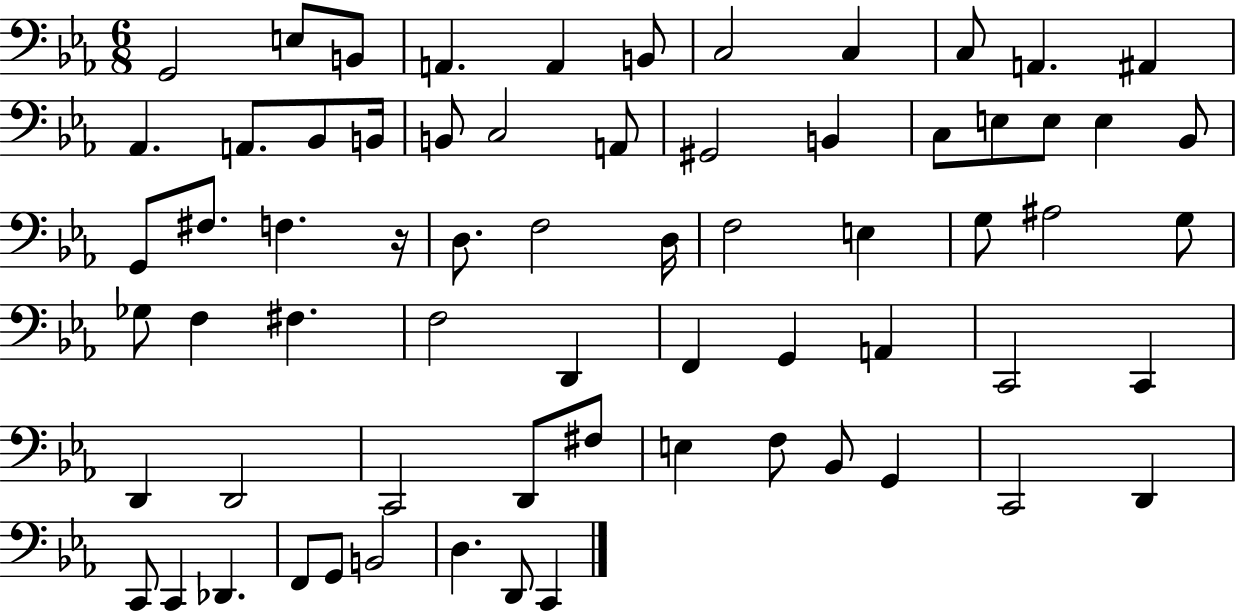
X:1
T:
M:6/8
L:1/8
K:Eb clef=bass
G,,4 =E, =B,, | =A,,3 =A,,2 =B,, | C,4 C,2 | C, =A,,3 ^A,,2 |
A,,3 =A,,3/2 B,, =B,,/2 | =B,, C,4 =A,, | ^G,,4 =B,,2 | C, =E, =E, =E,2 B,, |
G,, ^F,3/2 =F,3 z/2 | D,3/2 F,4 D,/2 | F,4 =E,2 | G, ^A,4 G, |
_G, F,2 ^F,3 | F,4 D,,2 | F,,2 G,,2 =A,,2 | C,,4 C,,2 |
D,,2 D,,4 | C,,4 D,, ^F, | =E,2 F, B,, G,,2 | C,,4 D,,2 |
C,, C,,2 _D,,3 | F,, G,, =B,,4 | D,3 D,, C,,2 |]